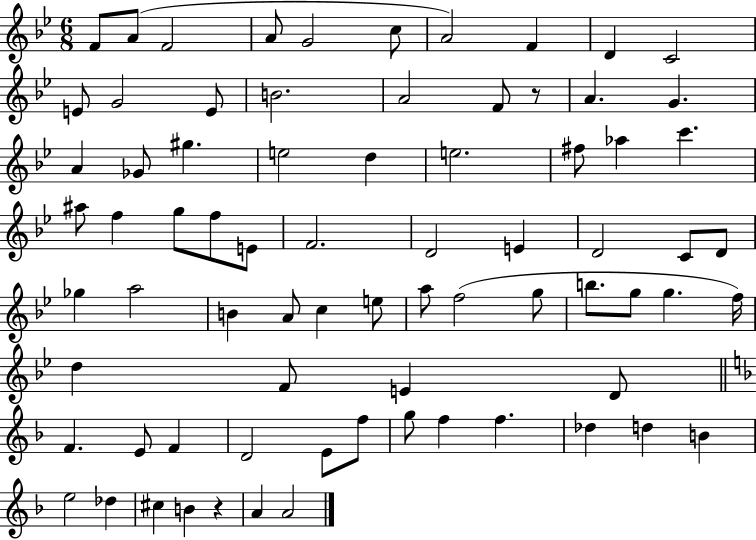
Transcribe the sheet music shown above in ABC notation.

X:1
T:
M:6/8
L:1/8
K:Bb
F (A F4 | A G4 c | A4) F2 | D2 C4 |
=E G4 =E | =B6 | A4 F z | A3 G3 |
A2 _G ^g3 | =e4 d2 | =e6 | ^f _a2 c'3 |
^a f2 g f =E | F6 | D4 =E2 | D4 C D |
_g2 a4 | =B2 A c2 =e | a (f4 g | =b3/2 g g3 f/2) |
d2 F =E2 D ||
K:F
F3 E F2 | D4 E f | g f2 f3 | _d2 =d2 =B2 |
e4 _d2 | ^c2 =B2 z2 | A2 A4 |]